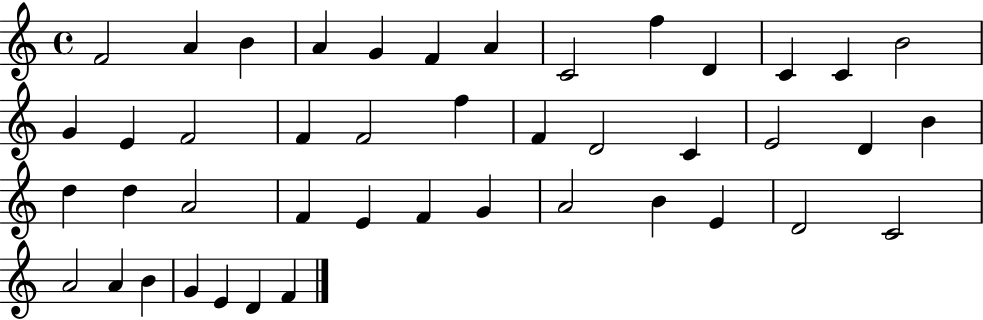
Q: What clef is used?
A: treble